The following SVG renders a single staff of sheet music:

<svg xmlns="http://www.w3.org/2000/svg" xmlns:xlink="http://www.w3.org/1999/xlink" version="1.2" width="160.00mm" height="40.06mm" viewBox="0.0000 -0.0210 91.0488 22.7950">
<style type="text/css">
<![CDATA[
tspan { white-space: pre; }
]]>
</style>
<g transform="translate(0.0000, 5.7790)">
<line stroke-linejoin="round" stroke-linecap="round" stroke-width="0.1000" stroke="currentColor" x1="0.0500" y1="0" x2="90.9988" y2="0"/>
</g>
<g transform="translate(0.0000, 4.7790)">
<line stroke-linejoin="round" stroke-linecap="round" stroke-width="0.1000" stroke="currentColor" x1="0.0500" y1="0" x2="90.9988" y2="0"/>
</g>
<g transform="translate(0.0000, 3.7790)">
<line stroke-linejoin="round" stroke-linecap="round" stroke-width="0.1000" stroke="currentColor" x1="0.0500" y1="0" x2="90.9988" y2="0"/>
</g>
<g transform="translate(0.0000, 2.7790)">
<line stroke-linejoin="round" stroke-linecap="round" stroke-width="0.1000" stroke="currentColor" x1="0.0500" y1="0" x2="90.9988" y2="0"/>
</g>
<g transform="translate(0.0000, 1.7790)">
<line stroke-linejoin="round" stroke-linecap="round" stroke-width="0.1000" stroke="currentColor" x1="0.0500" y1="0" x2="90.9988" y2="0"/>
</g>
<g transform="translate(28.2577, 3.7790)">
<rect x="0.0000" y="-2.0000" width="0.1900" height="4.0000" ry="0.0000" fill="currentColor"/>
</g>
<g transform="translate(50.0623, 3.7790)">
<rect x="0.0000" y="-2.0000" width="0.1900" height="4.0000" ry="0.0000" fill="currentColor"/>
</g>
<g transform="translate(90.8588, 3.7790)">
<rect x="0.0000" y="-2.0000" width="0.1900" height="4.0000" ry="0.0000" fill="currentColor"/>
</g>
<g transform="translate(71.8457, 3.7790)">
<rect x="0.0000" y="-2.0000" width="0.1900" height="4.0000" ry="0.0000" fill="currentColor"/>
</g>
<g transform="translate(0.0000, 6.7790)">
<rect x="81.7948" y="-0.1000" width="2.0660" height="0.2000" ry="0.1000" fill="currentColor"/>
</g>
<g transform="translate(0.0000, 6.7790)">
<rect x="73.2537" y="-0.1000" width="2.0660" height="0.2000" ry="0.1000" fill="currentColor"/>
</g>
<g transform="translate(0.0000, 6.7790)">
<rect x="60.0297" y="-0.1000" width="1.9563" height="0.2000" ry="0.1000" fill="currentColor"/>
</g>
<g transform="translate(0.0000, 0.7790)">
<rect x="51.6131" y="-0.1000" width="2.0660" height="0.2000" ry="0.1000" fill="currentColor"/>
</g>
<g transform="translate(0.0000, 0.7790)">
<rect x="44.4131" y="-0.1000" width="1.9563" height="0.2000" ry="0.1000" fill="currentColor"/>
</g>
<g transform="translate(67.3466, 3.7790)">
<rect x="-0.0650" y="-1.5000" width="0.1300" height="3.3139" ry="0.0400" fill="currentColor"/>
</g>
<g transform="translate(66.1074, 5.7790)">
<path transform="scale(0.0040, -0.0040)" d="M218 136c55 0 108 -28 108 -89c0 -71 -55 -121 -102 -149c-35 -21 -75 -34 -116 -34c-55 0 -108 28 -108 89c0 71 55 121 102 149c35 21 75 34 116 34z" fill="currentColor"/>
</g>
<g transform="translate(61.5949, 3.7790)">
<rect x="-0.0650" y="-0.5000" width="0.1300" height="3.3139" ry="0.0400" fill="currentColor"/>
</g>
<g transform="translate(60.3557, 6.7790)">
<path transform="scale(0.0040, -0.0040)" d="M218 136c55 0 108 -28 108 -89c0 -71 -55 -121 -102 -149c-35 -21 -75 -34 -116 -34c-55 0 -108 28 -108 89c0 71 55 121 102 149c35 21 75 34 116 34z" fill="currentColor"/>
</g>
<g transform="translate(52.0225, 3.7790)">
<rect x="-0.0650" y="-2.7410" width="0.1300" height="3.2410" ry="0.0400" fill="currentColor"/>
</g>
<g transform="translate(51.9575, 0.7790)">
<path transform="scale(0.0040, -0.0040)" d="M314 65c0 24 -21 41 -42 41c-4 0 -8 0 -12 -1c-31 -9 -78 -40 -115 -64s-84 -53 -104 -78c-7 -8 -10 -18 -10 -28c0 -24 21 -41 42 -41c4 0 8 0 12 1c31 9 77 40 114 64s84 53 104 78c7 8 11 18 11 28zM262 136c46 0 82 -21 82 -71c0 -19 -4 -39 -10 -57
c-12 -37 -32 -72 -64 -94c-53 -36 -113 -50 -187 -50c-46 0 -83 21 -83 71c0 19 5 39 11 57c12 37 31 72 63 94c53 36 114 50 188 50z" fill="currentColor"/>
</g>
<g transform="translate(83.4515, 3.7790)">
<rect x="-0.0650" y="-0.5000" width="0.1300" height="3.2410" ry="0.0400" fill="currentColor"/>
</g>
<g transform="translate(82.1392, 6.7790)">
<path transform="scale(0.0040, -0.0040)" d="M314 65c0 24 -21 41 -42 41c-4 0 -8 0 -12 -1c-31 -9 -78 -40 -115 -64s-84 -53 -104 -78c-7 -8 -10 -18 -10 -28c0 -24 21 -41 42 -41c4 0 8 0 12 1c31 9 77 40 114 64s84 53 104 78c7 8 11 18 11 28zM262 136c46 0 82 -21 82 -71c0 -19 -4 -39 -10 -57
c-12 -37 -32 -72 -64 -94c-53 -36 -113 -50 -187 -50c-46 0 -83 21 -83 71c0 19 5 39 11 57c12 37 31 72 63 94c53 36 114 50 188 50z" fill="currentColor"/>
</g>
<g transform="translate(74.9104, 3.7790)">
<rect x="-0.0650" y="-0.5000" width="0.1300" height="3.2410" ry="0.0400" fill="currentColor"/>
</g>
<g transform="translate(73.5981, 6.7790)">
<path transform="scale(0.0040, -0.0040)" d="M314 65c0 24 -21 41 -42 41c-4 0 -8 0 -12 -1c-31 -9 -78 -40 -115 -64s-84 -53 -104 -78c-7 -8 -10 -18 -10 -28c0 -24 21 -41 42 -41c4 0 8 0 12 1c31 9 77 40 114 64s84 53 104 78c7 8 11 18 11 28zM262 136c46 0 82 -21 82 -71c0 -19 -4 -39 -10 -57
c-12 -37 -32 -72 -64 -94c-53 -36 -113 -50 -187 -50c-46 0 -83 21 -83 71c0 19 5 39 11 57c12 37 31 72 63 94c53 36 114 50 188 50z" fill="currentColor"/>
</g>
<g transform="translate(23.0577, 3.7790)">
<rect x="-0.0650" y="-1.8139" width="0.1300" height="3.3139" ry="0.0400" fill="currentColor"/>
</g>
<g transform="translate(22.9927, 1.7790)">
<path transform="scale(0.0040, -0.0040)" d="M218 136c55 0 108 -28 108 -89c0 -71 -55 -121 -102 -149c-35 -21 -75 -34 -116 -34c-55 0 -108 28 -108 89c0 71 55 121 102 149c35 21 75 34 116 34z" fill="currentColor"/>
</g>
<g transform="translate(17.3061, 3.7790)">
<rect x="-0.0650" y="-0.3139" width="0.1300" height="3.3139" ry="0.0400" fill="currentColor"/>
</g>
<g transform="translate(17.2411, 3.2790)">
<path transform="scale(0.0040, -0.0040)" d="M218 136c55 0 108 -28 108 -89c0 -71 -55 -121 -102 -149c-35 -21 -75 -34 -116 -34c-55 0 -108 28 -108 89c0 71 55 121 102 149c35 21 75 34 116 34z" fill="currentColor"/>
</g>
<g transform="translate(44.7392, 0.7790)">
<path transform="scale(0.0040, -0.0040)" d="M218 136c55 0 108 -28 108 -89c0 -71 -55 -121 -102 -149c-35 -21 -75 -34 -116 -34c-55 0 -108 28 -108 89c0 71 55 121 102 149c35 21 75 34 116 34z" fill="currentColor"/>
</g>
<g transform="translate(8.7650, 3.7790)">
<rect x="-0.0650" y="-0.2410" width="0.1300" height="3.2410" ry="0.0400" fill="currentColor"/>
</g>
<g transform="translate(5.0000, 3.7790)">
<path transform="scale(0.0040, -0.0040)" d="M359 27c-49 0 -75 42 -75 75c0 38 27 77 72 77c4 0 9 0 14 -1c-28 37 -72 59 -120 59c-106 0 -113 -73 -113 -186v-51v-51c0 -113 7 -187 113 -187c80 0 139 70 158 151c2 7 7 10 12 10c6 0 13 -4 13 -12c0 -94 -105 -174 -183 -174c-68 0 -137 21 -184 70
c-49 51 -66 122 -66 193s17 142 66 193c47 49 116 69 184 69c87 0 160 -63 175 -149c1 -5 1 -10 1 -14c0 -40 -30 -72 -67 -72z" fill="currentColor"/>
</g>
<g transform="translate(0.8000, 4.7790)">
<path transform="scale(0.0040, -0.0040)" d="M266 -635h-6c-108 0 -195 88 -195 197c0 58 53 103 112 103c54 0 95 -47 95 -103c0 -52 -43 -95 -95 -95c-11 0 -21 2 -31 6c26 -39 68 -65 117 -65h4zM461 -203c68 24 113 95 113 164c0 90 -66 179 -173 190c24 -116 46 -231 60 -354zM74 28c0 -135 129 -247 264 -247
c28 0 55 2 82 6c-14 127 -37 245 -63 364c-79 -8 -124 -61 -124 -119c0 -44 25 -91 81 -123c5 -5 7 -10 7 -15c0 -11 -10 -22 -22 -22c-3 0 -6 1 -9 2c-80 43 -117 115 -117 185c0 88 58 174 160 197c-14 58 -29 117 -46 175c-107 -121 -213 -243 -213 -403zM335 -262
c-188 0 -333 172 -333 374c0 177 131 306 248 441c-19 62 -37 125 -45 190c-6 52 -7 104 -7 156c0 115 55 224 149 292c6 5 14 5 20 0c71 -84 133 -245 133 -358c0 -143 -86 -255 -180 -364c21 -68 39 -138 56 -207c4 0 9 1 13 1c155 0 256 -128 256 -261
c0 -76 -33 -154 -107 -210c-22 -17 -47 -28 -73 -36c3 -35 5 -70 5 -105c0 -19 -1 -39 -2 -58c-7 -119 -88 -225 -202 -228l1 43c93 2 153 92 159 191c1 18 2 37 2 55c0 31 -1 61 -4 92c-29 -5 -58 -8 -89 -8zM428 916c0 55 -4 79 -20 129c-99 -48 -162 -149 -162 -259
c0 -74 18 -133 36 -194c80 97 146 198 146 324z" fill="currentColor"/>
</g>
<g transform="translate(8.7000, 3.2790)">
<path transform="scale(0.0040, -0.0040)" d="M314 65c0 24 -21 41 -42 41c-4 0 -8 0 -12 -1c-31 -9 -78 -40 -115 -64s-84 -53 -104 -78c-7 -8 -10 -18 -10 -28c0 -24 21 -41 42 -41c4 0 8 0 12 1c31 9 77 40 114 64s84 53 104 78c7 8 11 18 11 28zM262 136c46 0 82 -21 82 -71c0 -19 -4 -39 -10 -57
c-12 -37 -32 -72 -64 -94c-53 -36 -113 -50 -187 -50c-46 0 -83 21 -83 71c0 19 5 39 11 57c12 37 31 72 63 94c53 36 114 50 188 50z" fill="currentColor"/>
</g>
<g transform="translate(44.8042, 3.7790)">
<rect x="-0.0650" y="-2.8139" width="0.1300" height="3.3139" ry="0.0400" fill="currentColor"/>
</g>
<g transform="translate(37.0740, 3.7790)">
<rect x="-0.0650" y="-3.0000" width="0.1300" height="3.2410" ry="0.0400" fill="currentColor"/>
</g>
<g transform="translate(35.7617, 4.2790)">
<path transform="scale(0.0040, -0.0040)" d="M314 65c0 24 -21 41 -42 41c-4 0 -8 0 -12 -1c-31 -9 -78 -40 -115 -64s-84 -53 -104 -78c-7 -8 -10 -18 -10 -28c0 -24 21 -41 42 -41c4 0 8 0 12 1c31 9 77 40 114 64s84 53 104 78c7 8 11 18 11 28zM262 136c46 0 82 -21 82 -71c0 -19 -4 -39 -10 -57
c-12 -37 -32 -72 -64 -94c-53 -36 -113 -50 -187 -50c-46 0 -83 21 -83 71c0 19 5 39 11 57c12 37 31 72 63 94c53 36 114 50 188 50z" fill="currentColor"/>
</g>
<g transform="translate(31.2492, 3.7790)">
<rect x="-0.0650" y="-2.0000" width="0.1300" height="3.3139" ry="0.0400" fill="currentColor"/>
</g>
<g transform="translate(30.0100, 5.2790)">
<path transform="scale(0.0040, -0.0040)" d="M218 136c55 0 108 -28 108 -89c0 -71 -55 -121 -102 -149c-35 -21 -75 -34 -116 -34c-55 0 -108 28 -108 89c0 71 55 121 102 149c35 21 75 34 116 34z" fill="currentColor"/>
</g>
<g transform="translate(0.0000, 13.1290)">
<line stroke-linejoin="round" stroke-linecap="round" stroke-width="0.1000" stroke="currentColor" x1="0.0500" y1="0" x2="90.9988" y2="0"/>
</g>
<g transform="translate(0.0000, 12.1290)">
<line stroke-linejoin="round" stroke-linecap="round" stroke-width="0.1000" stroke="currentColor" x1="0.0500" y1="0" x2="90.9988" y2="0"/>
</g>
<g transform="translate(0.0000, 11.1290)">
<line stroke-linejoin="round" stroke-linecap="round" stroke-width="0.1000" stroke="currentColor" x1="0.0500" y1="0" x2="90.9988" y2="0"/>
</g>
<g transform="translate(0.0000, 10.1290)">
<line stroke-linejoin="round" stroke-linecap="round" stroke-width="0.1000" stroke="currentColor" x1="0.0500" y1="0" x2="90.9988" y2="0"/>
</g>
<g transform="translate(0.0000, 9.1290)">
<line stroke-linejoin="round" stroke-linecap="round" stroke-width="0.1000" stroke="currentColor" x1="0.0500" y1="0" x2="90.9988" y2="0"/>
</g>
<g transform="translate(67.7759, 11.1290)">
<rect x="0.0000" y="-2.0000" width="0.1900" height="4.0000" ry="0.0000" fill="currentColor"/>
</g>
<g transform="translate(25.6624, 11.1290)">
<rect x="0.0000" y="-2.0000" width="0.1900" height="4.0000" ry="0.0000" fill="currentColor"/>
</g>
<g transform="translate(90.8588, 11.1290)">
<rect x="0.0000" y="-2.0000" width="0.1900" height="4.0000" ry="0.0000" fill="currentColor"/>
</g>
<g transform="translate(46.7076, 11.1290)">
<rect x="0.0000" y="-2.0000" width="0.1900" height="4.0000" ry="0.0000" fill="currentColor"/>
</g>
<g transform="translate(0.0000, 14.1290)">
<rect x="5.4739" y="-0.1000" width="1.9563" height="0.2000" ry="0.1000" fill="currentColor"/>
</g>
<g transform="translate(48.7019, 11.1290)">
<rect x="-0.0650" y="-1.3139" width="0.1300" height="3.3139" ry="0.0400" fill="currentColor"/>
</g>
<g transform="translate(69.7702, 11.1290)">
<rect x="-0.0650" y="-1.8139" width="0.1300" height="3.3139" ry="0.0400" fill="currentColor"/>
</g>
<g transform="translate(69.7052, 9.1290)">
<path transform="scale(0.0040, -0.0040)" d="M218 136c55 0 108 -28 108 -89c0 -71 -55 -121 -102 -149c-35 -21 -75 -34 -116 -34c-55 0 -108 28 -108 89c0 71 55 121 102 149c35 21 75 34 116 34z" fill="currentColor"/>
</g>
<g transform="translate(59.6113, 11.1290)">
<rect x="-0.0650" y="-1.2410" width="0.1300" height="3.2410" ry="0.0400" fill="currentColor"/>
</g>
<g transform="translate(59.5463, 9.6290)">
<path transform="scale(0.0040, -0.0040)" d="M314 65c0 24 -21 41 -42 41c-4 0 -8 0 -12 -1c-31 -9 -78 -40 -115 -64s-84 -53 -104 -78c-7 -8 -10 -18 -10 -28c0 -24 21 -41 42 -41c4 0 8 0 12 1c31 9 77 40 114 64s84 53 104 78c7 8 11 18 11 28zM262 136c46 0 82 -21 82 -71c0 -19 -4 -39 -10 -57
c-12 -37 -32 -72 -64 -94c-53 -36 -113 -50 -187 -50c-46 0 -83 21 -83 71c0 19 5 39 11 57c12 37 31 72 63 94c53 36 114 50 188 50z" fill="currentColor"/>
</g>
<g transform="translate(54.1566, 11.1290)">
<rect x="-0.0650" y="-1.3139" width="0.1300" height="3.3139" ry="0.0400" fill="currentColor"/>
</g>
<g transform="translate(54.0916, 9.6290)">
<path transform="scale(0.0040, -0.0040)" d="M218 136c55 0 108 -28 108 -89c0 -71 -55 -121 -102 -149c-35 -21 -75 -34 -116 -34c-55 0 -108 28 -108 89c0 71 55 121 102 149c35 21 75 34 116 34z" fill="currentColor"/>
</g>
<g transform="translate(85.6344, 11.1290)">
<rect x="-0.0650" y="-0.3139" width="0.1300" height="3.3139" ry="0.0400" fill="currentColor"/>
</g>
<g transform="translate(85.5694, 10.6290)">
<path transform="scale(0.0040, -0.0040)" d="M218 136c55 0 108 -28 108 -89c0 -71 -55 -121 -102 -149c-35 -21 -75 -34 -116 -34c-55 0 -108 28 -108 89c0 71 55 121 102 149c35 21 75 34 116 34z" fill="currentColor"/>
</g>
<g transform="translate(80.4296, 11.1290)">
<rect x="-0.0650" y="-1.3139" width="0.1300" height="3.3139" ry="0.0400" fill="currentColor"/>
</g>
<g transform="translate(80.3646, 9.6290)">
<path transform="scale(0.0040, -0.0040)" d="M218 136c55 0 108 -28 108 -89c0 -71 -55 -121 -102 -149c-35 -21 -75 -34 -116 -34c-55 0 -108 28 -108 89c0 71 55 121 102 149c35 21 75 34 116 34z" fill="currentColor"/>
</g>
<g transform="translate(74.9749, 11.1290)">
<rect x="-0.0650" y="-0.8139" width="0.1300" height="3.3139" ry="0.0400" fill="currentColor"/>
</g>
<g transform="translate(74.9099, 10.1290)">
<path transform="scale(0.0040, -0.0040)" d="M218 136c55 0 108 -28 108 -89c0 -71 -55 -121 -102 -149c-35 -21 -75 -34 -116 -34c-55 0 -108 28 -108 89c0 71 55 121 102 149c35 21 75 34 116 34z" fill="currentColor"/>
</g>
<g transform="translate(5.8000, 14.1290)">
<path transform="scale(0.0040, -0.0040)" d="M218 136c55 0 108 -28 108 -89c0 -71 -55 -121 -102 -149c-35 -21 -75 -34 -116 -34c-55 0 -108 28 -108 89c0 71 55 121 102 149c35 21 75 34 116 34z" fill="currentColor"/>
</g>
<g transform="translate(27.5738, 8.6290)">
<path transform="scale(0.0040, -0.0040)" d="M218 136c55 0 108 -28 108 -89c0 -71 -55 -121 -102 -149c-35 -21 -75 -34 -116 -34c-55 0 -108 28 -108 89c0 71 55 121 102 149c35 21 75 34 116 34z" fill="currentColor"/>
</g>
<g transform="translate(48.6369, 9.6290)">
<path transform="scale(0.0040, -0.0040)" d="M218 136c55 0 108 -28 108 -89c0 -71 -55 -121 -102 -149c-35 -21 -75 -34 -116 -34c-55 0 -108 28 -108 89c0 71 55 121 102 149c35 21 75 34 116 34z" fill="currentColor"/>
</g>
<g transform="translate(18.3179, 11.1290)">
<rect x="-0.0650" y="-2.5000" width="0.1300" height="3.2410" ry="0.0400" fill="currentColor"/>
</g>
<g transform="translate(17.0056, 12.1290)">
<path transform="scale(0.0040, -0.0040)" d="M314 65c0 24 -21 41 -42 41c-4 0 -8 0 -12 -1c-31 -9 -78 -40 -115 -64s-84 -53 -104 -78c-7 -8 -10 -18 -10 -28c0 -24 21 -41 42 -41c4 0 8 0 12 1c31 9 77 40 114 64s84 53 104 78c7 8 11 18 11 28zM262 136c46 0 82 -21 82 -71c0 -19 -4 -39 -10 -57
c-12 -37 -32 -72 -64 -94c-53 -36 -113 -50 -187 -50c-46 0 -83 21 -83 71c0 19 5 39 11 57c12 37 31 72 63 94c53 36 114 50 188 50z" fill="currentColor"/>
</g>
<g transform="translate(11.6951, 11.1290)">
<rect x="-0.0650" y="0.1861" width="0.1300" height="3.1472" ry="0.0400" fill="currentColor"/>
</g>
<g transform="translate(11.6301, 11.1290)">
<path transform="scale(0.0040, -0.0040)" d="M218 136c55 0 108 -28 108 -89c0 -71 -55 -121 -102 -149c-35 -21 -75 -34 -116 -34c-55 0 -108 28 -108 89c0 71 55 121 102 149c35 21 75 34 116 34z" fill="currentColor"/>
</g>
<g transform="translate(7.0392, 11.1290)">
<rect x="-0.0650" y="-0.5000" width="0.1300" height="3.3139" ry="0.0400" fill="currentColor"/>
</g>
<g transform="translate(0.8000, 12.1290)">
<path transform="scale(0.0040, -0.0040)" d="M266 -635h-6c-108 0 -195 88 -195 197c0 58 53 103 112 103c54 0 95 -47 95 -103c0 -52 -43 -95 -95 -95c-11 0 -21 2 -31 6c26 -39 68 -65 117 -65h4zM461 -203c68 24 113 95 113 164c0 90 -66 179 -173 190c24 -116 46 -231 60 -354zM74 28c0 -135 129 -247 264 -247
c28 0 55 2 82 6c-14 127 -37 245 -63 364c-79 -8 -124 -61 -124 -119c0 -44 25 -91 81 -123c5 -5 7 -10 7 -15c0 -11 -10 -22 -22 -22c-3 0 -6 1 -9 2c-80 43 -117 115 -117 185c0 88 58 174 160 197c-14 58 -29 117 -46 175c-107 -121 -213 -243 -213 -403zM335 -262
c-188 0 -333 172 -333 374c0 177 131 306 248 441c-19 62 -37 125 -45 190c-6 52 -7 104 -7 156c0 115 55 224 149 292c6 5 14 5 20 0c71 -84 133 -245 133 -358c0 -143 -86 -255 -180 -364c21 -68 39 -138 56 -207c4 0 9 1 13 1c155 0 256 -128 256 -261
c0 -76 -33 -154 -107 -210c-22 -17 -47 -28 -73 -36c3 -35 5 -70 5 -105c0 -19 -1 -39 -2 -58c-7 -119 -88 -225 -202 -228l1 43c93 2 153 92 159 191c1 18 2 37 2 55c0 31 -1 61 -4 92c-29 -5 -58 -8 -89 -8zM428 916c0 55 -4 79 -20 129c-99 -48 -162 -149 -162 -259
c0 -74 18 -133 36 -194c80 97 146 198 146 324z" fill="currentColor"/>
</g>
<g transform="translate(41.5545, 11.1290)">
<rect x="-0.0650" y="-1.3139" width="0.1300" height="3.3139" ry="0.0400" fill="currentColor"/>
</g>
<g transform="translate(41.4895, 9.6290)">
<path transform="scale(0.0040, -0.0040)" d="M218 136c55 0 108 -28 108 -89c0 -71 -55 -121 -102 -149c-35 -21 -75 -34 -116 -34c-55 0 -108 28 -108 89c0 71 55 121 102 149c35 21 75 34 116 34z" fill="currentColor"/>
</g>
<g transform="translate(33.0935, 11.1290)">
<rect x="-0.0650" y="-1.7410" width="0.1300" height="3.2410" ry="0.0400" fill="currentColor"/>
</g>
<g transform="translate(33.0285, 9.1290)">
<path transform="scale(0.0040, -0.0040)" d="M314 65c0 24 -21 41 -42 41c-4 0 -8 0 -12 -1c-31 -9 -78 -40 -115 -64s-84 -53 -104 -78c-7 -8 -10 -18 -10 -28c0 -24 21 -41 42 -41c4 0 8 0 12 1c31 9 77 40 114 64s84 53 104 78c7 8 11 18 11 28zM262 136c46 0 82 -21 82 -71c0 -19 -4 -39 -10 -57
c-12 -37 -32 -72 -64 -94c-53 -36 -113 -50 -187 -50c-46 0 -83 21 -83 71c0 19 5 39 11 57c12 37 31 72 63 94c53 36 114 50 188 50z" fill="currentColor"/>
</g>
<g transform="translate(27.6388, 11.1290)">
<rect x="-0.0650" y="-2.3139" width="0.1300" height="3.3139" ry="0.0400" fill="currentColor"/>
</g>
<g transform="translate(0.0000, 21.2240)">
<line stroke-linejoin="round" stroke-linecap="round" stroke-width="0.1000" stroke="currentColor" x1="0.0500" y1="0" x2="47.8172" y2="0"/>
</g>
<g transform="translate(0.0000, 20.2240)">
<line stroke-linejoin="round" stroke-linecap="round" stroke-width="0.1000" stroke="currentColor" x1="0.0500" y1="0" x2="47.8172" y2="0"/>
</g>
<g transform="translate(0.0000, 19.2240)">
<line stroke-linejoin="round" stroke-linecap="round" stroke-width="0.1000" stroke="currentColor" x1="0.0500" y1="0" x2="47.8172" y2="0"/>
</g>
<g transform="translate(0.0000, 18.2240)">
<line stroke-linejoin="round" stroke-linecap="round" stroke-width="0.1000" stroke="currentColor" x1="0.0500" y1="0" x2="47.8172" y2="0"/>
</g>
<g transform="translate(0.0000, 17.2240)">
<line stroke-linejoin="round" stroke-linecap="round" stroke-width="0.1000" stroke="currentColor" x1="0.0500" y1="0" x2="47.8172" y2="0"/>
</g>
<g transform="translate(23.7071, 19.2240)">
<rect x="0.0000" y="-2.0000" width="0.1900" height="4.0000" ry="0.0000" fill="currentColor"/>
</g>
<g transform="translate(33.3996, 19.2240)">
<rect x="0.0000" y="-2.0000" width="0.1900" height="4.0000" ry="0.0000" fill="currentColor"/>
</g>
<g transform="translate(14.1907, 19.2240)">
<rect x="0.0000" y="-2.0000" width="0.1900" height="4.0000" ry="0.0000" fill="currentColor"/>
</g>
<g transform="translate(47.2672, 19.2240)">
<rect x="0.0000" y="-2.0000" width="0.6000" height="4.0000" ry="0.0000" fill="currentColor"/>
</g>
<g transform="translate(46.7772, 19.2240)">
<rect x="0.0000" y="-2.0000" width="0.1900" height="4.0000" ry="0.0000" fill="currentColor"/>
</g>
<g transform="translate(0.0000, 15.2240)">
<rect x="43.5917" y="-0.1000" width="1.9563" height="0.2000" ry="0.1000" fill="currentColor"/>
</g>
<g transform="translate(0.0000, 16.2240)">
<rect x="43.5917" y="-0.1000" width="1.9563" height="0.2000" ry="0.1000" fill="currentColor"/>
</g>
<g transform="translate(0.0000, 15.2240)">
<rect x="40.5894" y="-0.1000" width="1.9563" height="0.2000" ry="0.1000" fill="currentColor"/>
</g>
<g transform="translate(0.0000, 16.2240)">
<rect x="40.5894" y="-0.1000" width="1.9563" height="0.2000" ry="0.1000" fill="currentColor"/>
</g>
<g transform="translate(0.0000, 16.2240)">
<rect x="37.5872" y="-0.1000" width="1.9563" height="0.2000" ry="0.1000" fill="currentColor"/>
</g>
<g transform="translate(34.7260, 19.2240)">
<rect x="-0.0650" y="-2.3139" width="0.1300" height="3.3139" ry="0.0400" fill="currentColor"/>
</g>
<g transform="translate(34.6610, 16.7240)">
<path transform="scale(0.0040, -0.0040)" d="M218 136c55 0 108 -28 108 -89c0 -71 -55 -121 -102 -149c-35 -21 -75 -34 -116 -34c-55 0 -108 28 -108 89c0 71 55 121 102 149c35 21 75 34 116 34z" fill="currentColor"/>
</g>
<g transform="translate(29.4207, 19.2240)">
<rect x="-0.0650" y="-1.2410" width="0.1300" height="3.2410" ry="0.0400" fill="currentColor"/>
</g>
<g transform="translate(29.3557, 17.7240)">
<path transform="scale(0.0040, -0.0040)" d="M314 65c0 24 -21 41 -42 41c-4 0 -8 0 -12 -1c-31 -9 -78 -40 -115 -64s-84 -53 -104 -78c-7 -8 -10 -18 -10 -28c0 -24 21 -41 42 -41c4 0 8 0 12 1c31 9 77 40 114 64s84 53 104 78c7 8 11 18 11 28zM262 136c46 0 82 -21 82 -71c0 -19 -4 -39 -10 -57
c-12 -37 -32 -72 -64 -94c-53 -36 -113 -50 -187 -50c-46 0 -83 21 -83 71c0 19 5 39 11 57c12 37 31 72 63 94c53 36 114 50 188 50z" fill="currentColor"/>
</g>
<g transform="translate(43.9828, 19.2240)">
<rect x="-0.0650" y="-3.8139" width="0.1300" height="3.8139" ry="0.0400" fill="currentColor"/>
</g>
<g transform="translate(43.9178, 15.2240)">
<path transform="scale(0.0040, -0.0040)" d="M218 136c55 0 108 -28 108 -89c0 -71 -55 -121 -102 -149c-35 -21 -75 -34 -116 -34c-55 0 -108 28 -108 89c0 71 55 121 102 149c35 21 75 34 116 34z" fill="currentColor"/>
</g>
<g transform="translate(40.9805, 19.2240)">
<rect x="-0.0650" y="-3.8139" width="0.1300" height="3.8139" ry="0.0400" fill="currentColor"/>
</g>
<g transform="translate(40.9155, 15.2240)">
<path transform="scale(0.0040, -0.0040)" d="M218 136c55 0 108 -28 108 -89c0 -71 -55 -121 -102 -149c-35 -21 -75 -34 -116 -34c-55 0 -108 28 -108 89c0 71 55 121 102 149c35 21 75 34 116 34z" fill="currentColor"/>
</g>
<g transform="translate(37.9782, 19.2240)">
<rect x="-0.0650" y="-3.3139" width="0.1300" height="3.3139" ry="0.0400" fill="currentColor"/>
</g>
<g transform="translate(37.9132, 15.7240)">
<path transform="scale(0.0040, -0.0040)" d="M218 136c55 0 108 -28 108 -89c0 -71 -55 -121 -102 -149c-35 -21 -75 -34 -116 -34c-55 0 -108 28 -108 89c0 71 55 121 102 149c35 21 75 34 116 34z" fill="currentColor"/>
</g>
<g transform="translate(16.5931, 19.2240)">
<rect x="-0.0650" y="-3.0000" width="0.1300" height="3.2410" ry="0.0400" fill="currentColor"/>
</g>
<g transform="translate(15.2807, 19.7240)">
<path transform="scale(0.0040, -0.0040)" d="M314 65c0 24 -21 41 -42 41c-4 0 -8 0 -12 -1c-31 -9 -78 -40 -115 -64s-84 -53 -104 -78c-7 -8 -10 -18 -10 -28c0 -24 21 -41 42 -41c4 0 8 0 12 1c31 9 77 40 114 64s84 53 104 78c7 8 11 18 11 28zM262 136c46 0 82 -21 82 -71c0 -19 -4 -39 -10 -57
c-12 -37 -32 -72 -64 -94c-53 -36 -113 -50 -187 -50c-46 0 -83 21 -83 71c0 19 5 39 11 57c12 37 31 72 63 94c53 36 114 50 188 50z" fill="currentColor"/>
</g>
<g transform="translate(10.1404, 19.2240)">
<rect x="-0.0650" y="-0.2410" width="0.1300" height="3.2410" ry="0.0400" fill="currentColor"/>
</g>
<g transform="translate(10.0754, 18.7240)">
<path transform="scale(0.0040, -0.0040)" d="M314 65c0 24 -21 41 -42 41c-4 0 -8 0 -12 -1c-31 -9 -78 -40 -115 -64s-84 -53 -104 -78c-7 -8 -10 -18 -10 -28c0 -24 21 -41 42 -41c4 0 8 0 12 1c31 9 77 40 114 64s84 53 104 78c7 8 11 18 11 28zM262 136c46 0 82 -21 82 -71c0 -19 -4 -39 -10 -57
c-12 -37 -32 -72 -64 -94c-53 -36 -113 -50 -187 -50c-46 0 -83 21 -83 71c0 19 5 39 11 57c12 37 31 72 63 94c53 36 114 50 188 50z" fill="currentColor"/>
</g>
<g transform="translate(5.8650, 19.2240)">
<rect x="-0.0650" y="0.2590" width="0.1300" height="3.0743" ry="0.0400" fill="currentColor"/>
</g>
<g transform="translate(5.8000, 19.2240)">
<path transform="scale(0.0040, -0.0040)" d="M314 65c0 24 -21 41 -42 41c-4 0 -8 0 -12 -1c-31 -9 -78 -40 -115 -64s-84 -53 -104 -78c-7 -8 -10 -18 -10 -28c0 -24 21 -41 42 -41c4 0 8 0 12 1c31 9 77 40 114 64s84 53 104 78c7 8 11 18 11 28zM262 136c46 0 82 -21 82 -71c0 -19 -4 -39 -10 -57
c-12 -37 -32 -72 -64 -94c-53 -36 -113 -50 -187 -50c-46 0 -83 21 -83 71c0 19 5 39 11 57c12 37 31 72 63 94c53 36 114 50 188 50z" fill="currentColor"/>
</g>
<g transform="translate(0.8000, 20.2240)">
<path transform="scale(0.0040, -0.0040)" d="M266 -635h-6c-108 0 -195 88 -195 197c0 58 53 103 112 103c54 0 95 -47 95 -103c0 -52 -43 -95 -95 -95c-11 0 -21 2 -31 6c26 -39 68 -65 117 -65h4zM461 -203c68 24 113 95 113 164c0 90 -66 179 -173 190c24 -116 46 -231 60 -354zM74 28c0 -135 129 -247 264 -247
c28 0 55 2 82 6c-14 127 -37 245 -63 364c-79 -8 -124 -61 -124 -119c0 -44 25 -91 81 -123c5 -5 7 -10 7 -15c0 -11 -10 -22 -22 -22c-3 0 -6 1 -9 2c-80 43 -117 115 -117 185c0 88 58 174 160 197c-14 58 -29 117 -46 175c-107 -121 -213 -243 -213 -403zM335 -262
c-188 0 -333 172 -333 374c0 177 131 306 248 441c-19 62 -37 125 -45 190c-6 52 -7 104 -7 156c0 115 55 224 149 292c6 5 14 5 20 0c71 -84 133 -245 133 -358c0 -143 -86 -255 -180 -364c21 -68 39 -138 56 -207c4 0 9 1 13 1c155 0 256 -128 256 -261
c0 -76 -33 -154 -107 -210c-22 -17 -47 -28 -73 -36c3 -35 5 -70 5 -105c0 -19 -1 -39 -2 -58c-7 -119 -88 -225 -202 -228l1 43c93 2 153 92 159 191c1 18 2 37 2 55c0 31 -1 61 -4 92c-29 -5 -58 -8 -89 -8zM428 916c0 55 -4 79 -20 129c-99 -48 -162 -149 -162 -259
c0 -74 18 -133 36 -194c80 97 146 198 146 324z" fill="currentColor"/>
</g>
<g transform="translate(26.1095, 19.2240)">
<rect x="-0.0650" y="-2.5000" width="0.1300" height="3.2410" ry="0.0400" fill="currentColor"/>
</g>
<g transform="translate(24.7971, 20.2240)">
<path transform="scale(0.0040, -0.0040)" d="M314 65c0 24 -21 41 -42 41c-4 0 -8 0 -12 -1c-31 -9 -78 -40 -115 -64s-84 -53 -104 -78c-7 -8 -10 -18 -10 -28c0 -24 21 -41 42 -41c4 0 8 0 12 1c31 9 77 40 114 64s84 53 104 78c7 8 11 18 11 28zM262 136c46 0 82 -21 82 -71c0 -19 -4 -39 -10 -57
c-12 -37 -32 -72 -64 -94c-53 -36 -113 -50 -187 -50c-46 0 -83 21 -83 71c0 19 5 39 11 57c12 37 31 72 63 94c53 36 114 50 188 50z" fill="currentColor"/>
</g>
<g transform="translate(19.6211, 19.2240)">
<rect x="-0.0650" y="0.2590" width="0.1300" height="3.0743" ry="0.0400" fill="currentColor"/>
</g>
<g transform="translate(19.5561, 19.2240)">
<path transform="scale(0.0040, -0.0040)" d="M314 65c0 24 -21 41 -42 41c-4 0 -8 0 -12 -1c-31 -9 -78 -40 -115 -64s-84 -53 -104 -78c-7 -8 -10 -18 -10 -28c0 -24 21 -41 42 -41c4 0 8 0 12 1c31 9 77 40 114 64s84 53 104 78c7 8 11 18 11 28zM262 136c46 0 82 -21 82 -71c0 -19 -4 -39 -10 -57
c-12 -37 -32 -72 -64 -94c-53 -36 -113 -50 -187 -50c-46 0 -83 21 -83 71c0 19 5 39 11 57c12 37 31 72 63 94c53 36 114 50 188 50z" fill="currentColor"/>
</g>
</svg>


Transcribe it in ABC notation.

X:1
T:
M:C
L:1/8
K:C
c4 c2 f2 | F2 A4 a2 | a4 C2 E2 | C4 C4 |
C2 B2 G4 | g2 f4 e2 | e2 e2 e4 | f2 d2 e2 c2 |
B4 c4 | A4 B4 | G4 e4 | g2 b2 c'2 c'2 |]